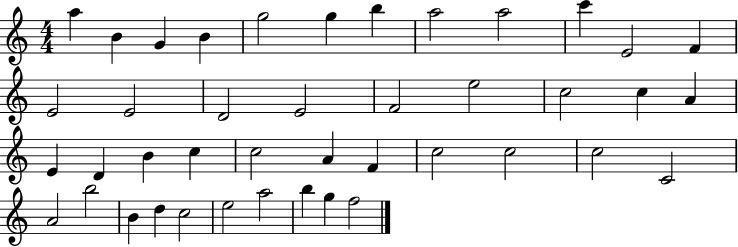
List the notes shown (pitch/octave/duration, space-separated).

A5/q B4/q G4/q B4/q G5/h G5/q B5/q A5/h A5/h C6/q E4/h F4/q E4/h E4/h D4/h E4/h F4/h E5/h C5/h C5/q A4/q E4/q D4/q B4/q C5/q C5/h A4/q F4/q C5/h C5/h C5/h C4/h A4/h B5/h B4/q D5/q C5/h E5/h A5/h B5/q G5/q F5/h